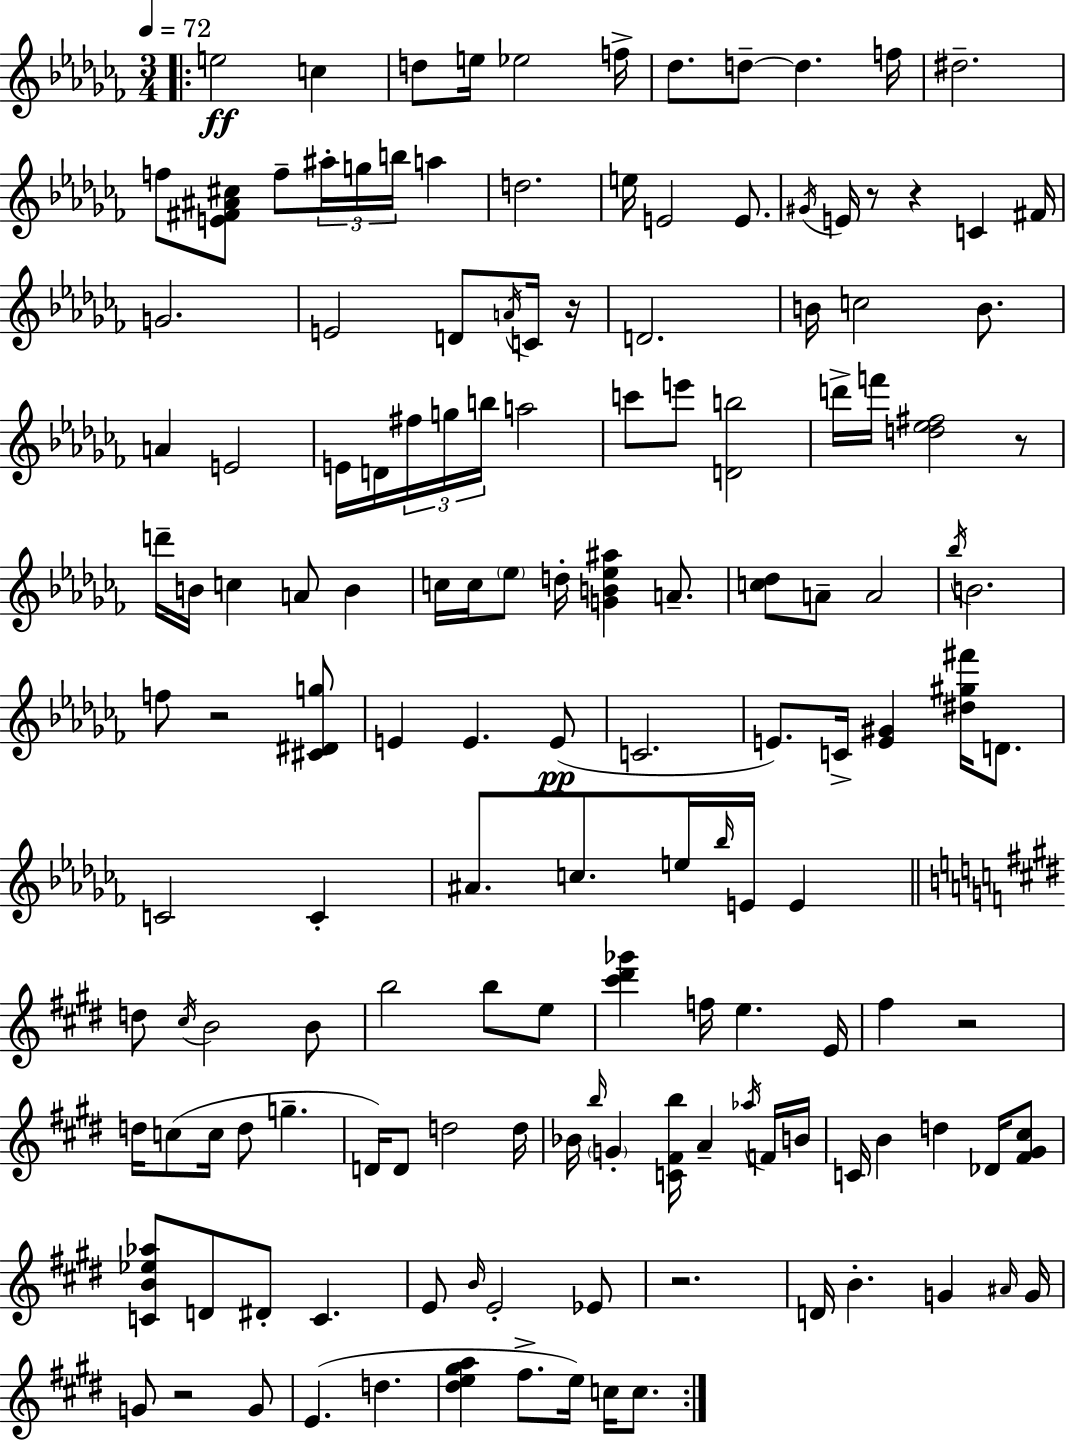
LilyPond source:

{
  \clef treble
  \numericTimeSignature
  \time 3/4
  \key aes \minor
  \tempo 4 = 72
  \repeat volta 2 { \bar ".|:" e''2\ff c''4 | d''8 e''16 ees''2 f''16-> | des''8. d''8--~ d''4. f''16 | dis''2.-- | \break f''8 <e' fis' ais' cis''>8 f''8-- \tuplet 3/2 { ais''16-. g''16 b''16 } a''4 | d''2. | e''16 e'2 e'8. | \acciaccatura { gis'16 } e'16 r8 r4 c'4 fis'16 | \break g'2. | e'2 d'8 \acciaccatura { a'16 } c'16 r16 | d'2. | b'16 c''2 b'8. | \break a'4 e'2 | e'16 d'16 \tuplet 3/2 { fis''16 g''16 b''16 } a''2 | c'''8 e'''8 <d' b''>2 | d'''16-> f'''16 <d'' ees'' fis''>2 r8 | \break d'''16-- b'16 c''4 a'8 b'4 | c''16 c''16 \parenthesize ees''8 d''16-. <g' b' ees'' ais''>4 a'8.-- | <c'' des''>8 a'8-- a'2 | \acciaccatura { bes''16 } b'2. | \break f''8 r2 <cis' dis' g''>8 | e'4 e'4. e'8(\pp | c'2. | e'8.) c'16-> <e' gis'>4 <dis'' gis'' fis'''>16 d'8. | \break c'2 c'4-. | ais'8. c''8. e''16 \grace { bes''16 } e'16 e'4 | \bar "||" \break \key e \major d''8 \acciaccatura { cis''16 } b'2 b'8 | b''2 b''8 e''8 | <cis''' dis''' ges'''>4 f''16 e''4. e'16 | fis''4 r2 | \break d''16 c''8( c''16 d''8 g''4.-- | d'16) d'8 d''2 d''16 | bes'16 \grace { b''16 } \parenthesize g'4-. <c' fis' b''>16 a'4-- \acciaccatura { aes''16 } f'16 b'16 | c'16 b'4 d''4 des'16 <fis' gis' cis''>8 | \break <c' b' ees'' aes''>8 d'8 dis'8-. c'4. | e'8 \grace { b'16 } e'2-. ees'8 | r2. | d'16 b'4.-. g'4 \grace { ais'16 } g'16 | \break g'8 r2 g'8 | e'4.( d''4. | <dis'' e'' gis'' a''>4 fis''8.-> e''16) c''16 c''8. | }
}